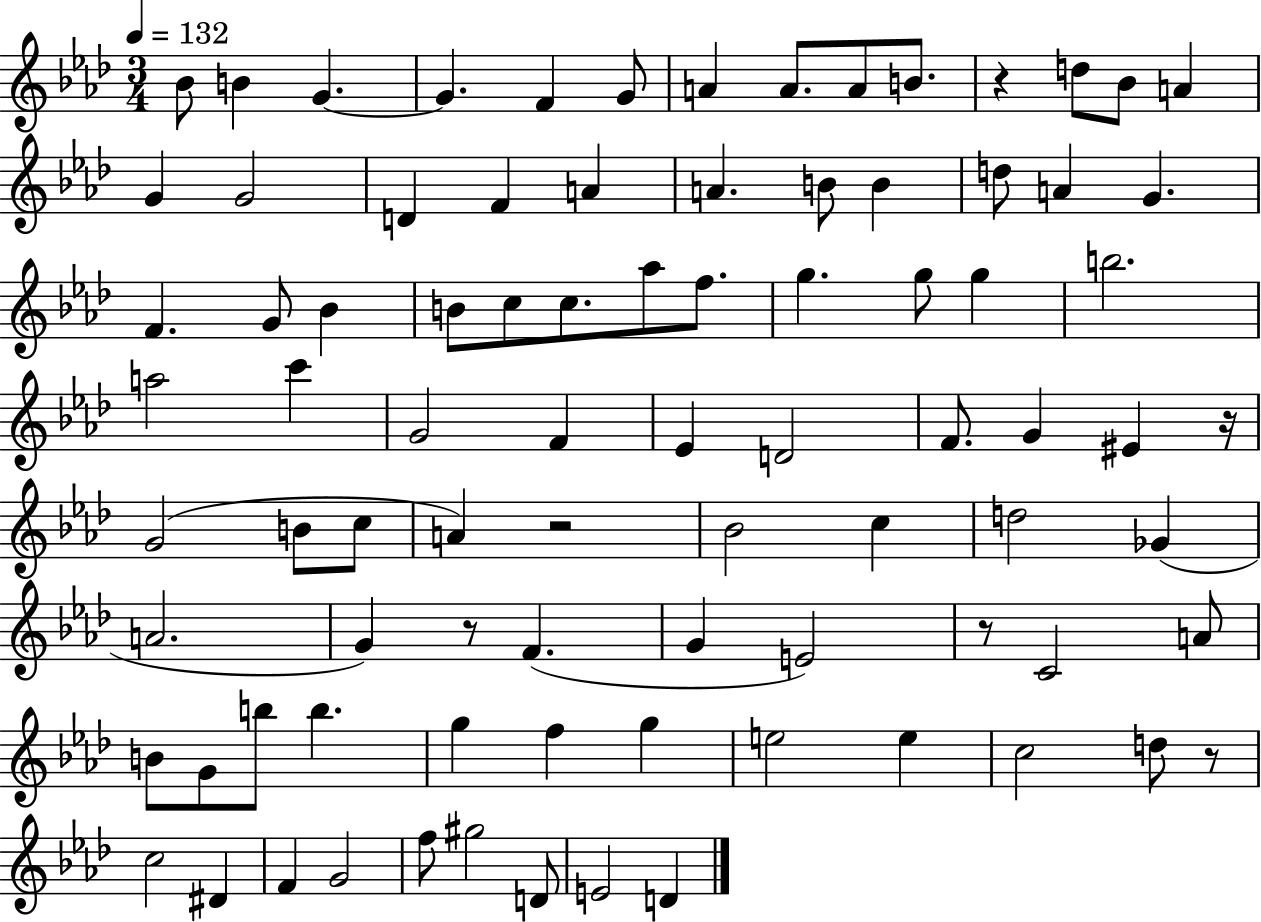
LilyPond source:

{
  \clef treble
  \numericTimeSignature
  \time 3/4
  \key aes \major
  \tempo 4 = 132
  bes'8 b'4 g'4.~ | g'4. f'4 g'8 | a'4 a'8. a'8 b'8. | r4 d''8 bes'8 a'4 | \break g'4 g'2 | d'4 f'4 a'4 | a'4. b'8 b'4 | d''8 a'4 g'4. | \break f'4. g'8 bes'4 | b'8 c''8 c''8. aes''8 f''8. | g''4. g''8 g''4 | b''2. | \break a''2 c'''4 | g'2 f'4 | ees'4 d'2 | f'8. g'4 eis'4 r16 | \break g'2( b'8 c''8 | a'4) r2 | bes'2 c''4 | d''2 ges'4( | \break a'2. | g'4) r8 f'4.( | g'4 e'2) | r8 c'2 a'8 | \break b'8 g'8 b''8 b''4. | g''4 f''4 g''4 | e''2 e''4 | c''2 d''8 r8 | \break c''2 dis'4 | f'4 g'2 | f''8 gis''2 d'8 | e'2 d'4 | \break \bar "|."
}